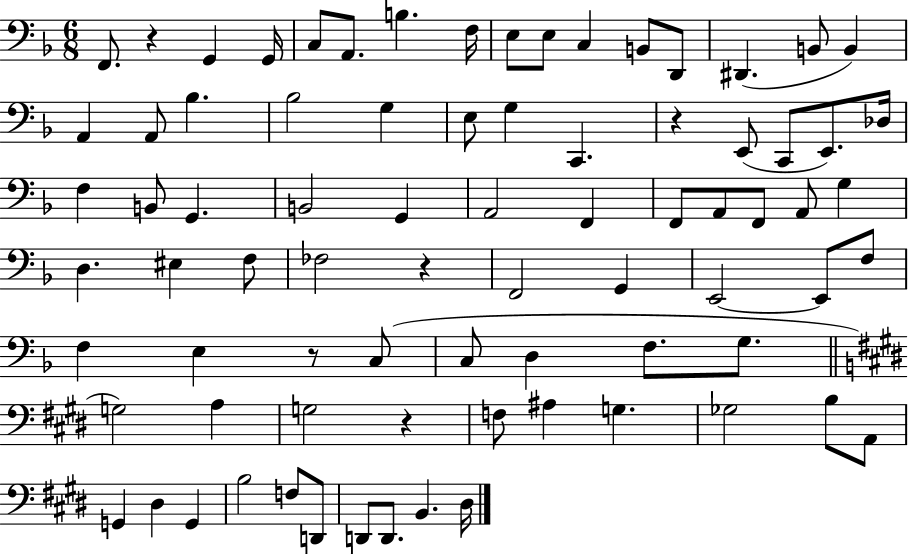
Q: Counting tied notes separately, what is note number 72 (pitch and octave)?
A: D2